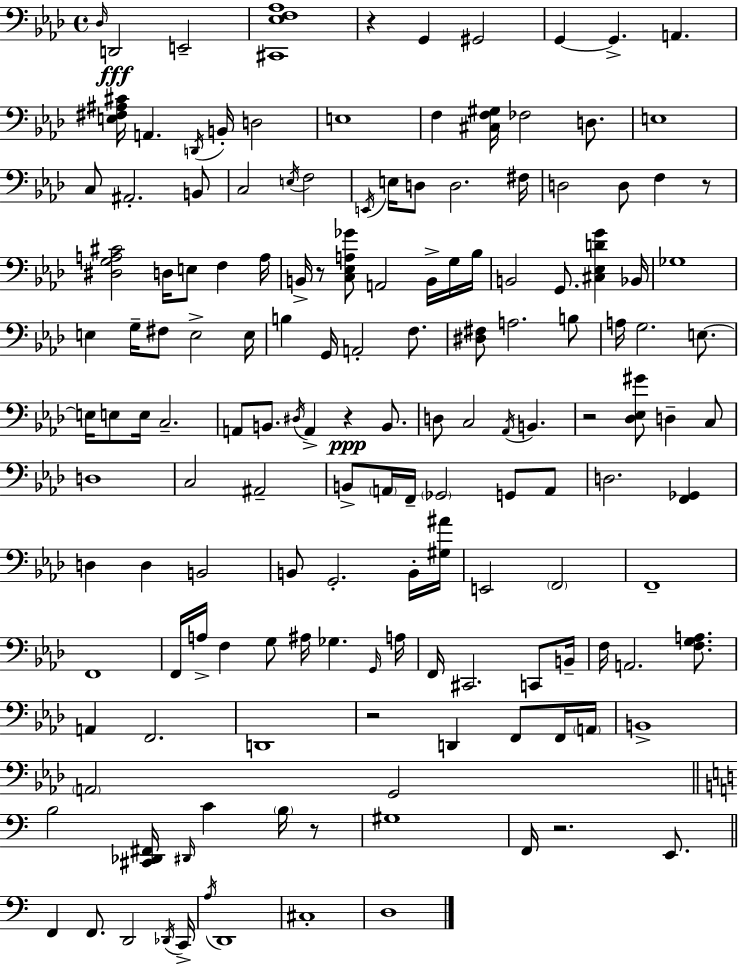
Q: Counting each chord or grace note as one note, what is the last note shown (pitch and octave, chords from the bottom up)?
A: D3